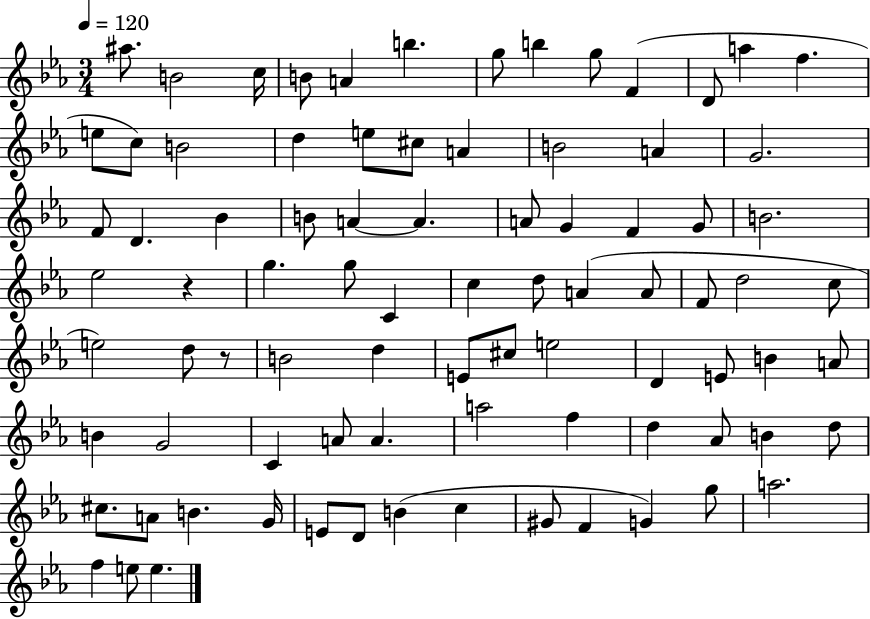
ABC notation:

X:1
T:
M:3/4
L:1/8
Q:1/4=120
K:Eb
^a3/2 =B4 c/2 | =B =A2 =b3 | g =b2 g (F2 | D =a2 f3 |
=e c) =B4 | d2 =e ^c =A2 | =B4 =A2 | G6 |
F D3 B2 | =B =A2- =A3 | =A G2 F2 G | =B6 |
e4 z2 | g3 g C2 | c2 d (=A2 =A | F d4 c |
=e4) d z | =B4 d2 | =E ^c =e4 | D2 =E =B2 =A |
=B2 G4 | C2 =A =A3 | =a4 f2 | d2 A =B2 d |
^c3/2 =A =B3 G/2 | =E D (=B2 c2 | ^G F2 =G2) =g | =a6 |
f2 =e =e3 |]